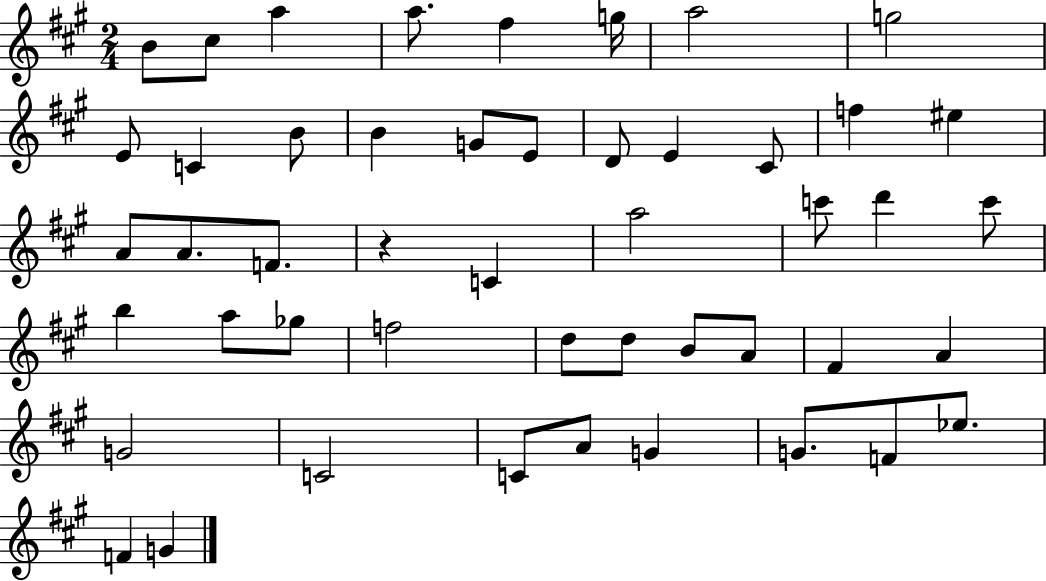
B4/e C#5/e A5/q A5/e. F#5/q G5/s A5/h G5/h E4/e C4/q B4/e B4/q G4/e E4/e D4/e E4/q C#4/e F5/q E#5/q A4/e A4/e. F4/e. R/q C4/q A5/h C6/e D6/q C6/e B5/q A5/e Gb5/e F5/h D5/e D5/e B4/e A4/e F#4/q A4/q G4/h C4/h C4/e A4/e G4/q G4/e. F4/e Eb5/e. F4/q G4/q